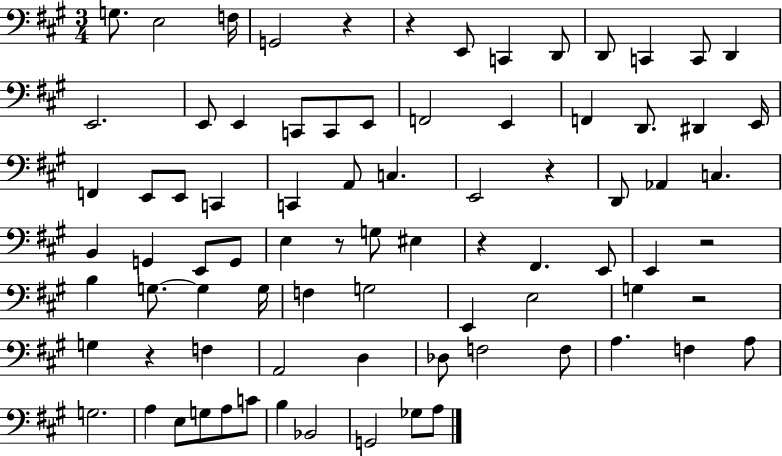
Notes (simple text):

G3/e. E3/h F3/s G2/h R/q R/q E2/e C2/q D2/e D2/e C2/q C2/e D2/q E2/h. E2/e E2/q C2/e C2/e E2/e F2/h E2/q F2/q D2/e. D#2/q E2/s F2/q E2/e E2/e C2/q C2/q A2/e C3/q. E2/h R/q D2/e Ab2/q C3/q. B2/q G2/q E2/e G2/e E3/q R/e G3/e E#3/q R/q F#2/q. E2/e E2/q R/h B3/q G3/e. G3/q G3/s F3/q G3/h E2/q E3/h G3/q R/h G3/q R/q F3/q A2/h D3/q Db3/e F3/h F3/e A3/q. F3/q A3/e G3/h. A3/q E3/e G3/e A3/e C4/e B3/q Bb2/h G2/h Gb3/e A3/e